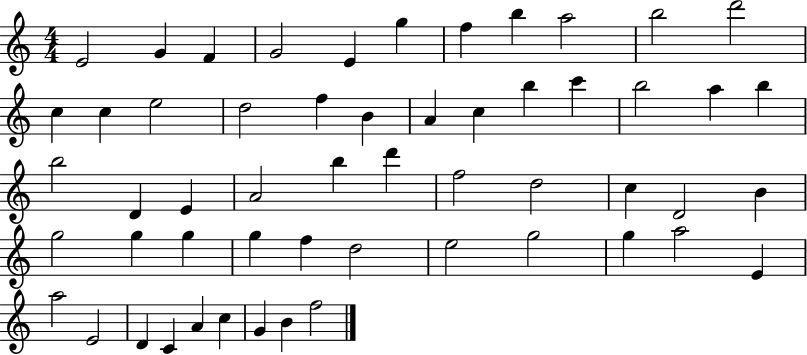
X:1
T:
M:4/4
L:1/8
K:C
E4 G2 F2 | G4 E2 g2 | f2 b2 a4 | b4 d'4 |
c2 c2 e4 | d4 f2 B2 | A2 c2 b2 c'2 | b4 a2 b2 |
b4 D2 E2 | A4 b2 d'2 | f4 d4 | c2 D4 B2 |
g4 g2 g2 | g2 f2 d4 | e4 g4 | g2 a4 E2 |
a4 E4 | D2 C2 A2 c2 | G2 B2 f4 |]